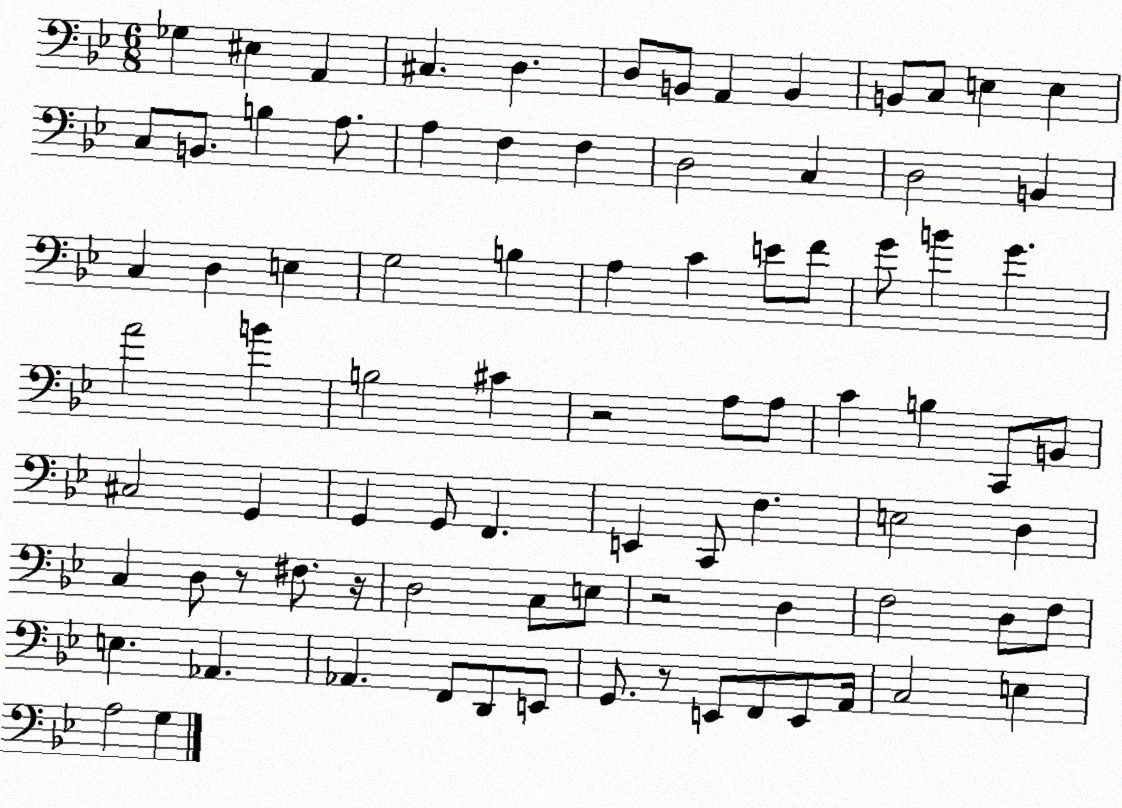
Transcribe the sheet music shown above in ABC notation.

X:1
T:
M:6/8
L:1/8
K:Bb clef=bass
_G,2 ^E,2 A,,2 | ^C,3 D,3 | D, =B,, A,,2 =B,,2 | =B,, C, =E,2 =E,2 |
C, =B,,3/2 =B,2 A,3/2 | A,2 F,2 F,2 | D,4 C,2 | D,4 =B,,2 |
C,2 D,2 =E,2 | G,4 =B,2 | A,2 C2 =E F | G =B2 G3 |
A4 =B2 | =B,4 ^C2 | z4 A, A, | C2 =B,2 C,, =B,, |
^C,4 G,,2 | G,,2 G,, F,,3 | =E,,2 C,, F,3 | =E,4 D,2 |
C,2 D, z ^F,3/2 z/2 | D,4 C, =E, | z4 D,2 | F,4 D, F, |
=E,3 _A,,3 | _A,,3 F,, D,, =E,, | G,,3/2 z =E,, F,, =E,, A,,/2 | C,4 =E,2 |
A,4 G,2 |]